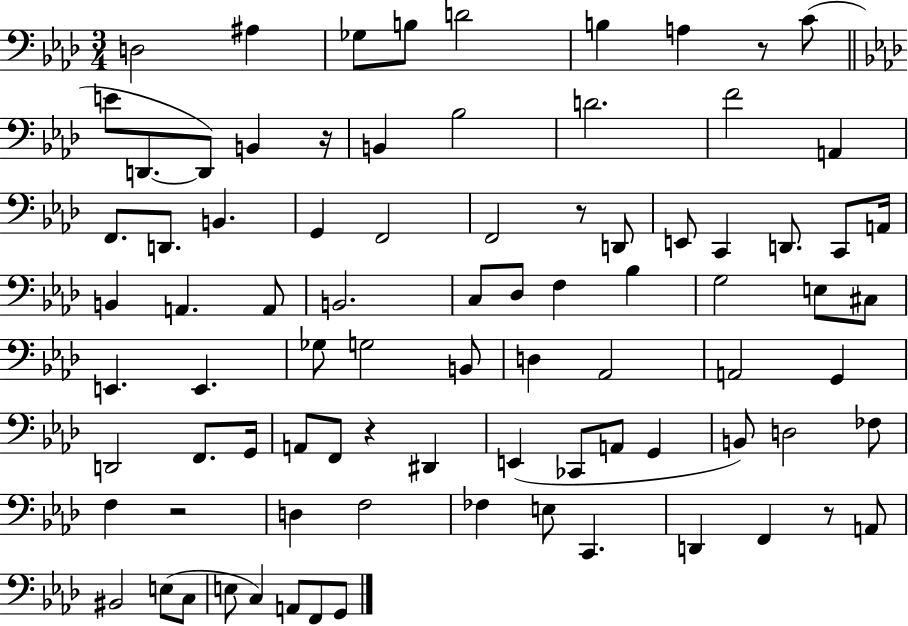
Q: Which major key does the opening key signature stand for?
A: Ab major